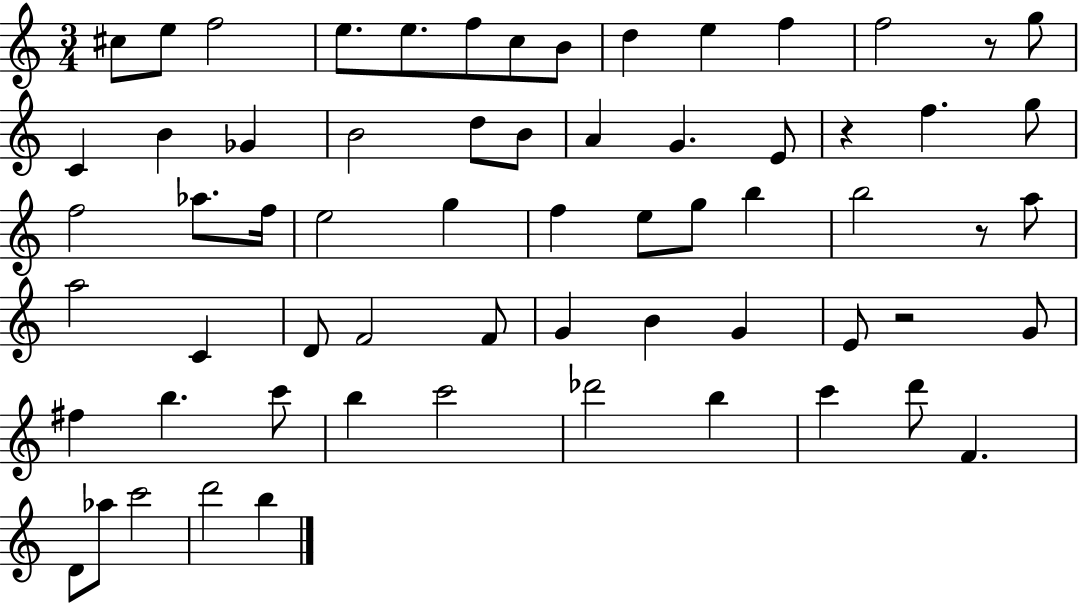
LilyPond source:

{
  \clef treble
  \numericTimeSignature
  \time 3/4
  \key c \major
  cis''8 e''8 f''2 | e''8. e''8. f''8 c''8 b'8 | d''4 e''4 f''4 | f''2 r8 g''8 | \break c'4 b'4 ges'4 | b'2 d''8 b'8 | a'4 g'4. e'8 | r4 f''4. g''8 | \break f''2 aes''8. f''16 | e''2 g''4 | f''4 e''8 g''8 b''4 | b''2 r8 a''8 | \break a''2 c'4 | d'8 f'2 f'8 | g'4 b'4 g'4 | e'8 r2 g'8 | \break fis''4 b''4. c'''8 | b''4 c'''2 | des'''2 b''4 | c'''4 d'''8 f'4. | \break d'8 aes''8 c'''2 | d'''2 b''4 | \bar "|."
}